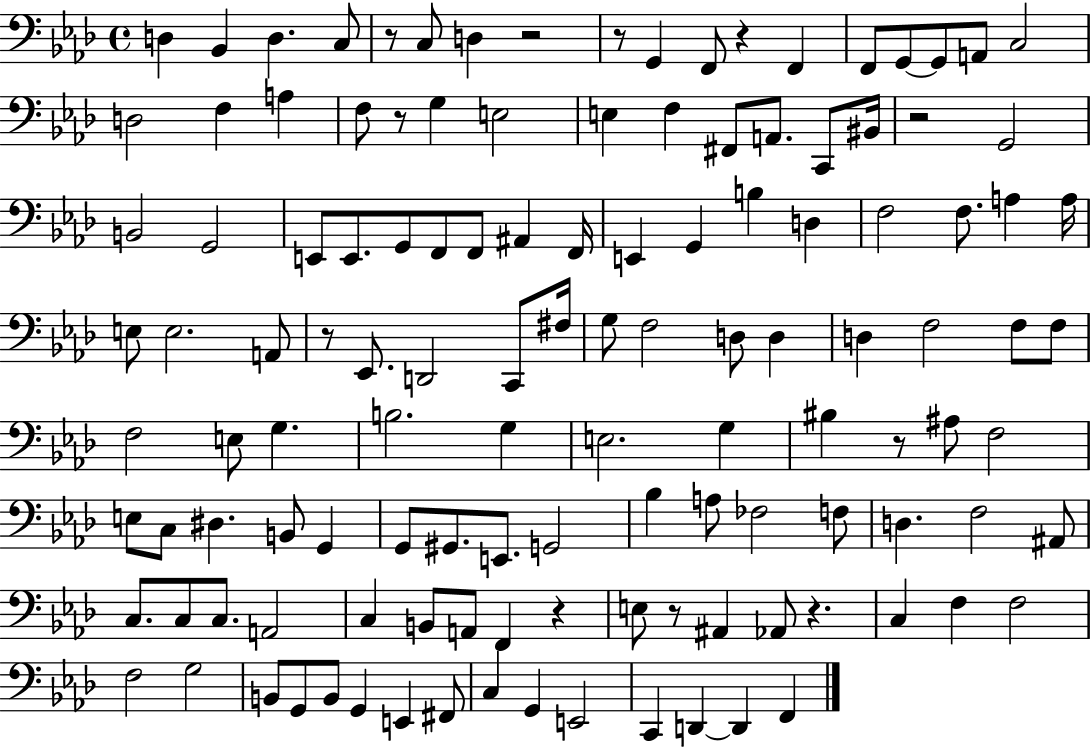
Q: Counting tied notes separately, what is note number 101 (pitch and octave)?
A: G3